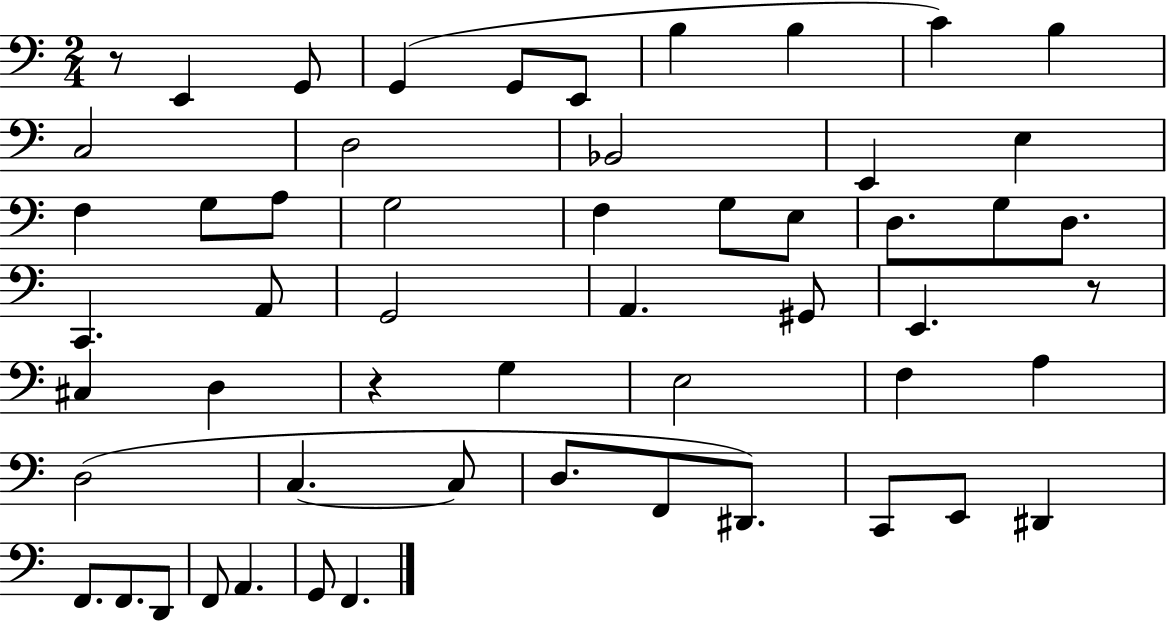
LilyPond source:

{
  \clef bass
  \numericTimeSignature
  \time 2/4
  \key c \major
  r8 e,4 g,8 | g,4( g,8 e,8 | b4 b4 | c'4) b4 | \break c2 | d2 | bes,2 | e,4 e4 | \break f4 g8 a8 | g2 | f4 g8 e8 | d8. g8 d8. | \break c,4. a,8 | g,2 | a,4. gis,8 | e,4. r8 | \break cis4 d4 | r4 g4 | e2 | f4 a4 | \break d2( | c4.~ c8 | d8. f,8 dis,8.) | c,8 e,8 dis,4 | \break f,8. f,8. d,8 | f,8 a,4. | g,8 f,4. | \bar "|."
}